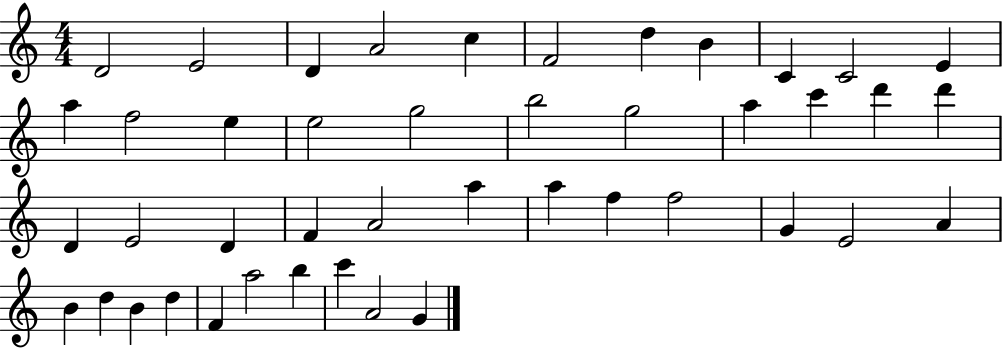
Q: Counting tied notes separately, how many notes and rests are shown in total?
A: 44